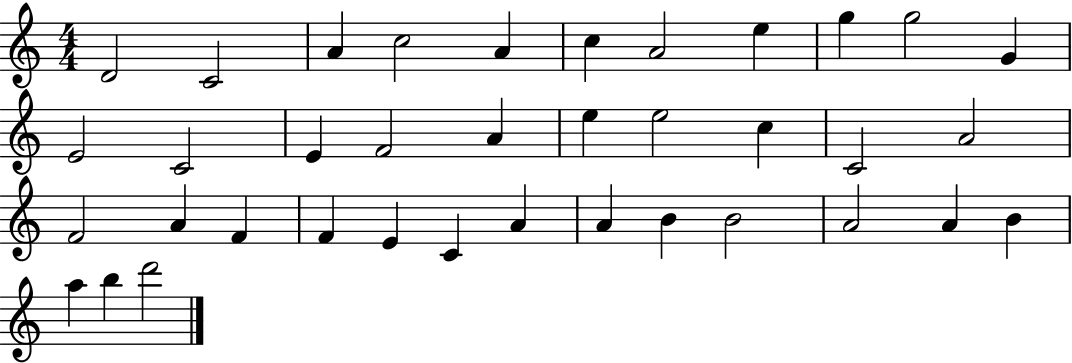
D4/h C4/h A4/q C5/h A4/q C5/q A4/h E5/q G5/q G5/h G4/q E4/h C4/h E4/q F4/h A4/q E5/q E5/h C5/q C4/h A4/h F4/h A4/q F4/q F4/q E4/q C4/q A4/q A4/q B4/q B4/h A4/h A4/q B4/q A5/q B5/q D6/h